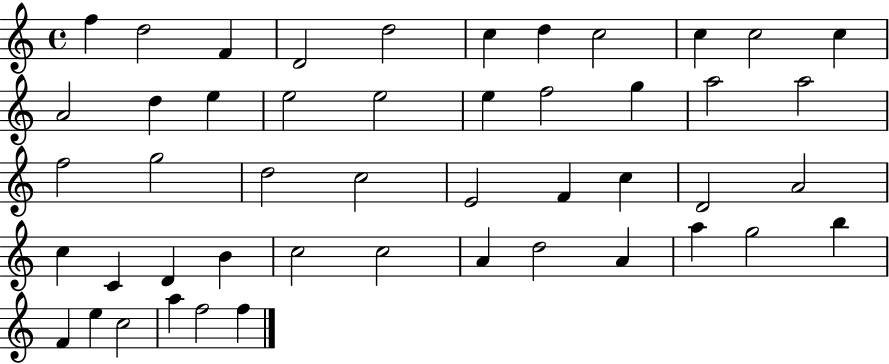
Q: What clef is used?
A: treble